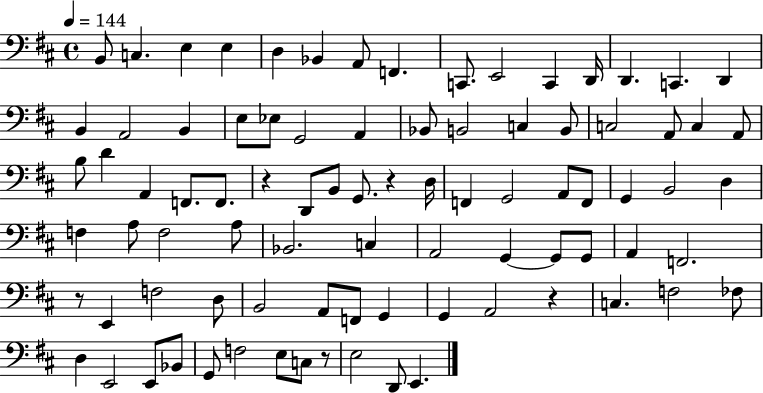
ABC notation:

X:1
T:
M:C
L:1/8
Q:1/4=144
K:D clef=bass
B,, =C,3 E,2 E,2 | D,2 _B,,2 A,, =F,,3 | =C,,3/2 E,,4 =C,,2 D,,/2 | D,,3 =C,,3 D,,2 |
B,,2 A,,4 B,,2 | E, _E, G,,4 A,,2 | _B,, =B,,4 =C,2 =B,, | =C,4 A,, =C,2 A,, |
B, D2 A,,2 =F,,3/2 =F,,3/2 | z2 D,, B,, G,,3/2 z2 D,/2 | =F,,2 G,,4 A,, =F,, | G,,2 B,,4 D,2 |
=F,2 A, =F,4 A, | _B,,6 =C,2 | A,,4 G,,2- G,, G,, | A,,2 =F,,6 |
z E,,2 =F,4 D, | B,,4 A,, =F,, G,,2 | G,,2 A,,4 z2 | =C,3 =F,4 _F, |
D,2 E,,4 E,, _B,, | G,, =F,4 E, =C, z | E,4 D,, E,,3 |]